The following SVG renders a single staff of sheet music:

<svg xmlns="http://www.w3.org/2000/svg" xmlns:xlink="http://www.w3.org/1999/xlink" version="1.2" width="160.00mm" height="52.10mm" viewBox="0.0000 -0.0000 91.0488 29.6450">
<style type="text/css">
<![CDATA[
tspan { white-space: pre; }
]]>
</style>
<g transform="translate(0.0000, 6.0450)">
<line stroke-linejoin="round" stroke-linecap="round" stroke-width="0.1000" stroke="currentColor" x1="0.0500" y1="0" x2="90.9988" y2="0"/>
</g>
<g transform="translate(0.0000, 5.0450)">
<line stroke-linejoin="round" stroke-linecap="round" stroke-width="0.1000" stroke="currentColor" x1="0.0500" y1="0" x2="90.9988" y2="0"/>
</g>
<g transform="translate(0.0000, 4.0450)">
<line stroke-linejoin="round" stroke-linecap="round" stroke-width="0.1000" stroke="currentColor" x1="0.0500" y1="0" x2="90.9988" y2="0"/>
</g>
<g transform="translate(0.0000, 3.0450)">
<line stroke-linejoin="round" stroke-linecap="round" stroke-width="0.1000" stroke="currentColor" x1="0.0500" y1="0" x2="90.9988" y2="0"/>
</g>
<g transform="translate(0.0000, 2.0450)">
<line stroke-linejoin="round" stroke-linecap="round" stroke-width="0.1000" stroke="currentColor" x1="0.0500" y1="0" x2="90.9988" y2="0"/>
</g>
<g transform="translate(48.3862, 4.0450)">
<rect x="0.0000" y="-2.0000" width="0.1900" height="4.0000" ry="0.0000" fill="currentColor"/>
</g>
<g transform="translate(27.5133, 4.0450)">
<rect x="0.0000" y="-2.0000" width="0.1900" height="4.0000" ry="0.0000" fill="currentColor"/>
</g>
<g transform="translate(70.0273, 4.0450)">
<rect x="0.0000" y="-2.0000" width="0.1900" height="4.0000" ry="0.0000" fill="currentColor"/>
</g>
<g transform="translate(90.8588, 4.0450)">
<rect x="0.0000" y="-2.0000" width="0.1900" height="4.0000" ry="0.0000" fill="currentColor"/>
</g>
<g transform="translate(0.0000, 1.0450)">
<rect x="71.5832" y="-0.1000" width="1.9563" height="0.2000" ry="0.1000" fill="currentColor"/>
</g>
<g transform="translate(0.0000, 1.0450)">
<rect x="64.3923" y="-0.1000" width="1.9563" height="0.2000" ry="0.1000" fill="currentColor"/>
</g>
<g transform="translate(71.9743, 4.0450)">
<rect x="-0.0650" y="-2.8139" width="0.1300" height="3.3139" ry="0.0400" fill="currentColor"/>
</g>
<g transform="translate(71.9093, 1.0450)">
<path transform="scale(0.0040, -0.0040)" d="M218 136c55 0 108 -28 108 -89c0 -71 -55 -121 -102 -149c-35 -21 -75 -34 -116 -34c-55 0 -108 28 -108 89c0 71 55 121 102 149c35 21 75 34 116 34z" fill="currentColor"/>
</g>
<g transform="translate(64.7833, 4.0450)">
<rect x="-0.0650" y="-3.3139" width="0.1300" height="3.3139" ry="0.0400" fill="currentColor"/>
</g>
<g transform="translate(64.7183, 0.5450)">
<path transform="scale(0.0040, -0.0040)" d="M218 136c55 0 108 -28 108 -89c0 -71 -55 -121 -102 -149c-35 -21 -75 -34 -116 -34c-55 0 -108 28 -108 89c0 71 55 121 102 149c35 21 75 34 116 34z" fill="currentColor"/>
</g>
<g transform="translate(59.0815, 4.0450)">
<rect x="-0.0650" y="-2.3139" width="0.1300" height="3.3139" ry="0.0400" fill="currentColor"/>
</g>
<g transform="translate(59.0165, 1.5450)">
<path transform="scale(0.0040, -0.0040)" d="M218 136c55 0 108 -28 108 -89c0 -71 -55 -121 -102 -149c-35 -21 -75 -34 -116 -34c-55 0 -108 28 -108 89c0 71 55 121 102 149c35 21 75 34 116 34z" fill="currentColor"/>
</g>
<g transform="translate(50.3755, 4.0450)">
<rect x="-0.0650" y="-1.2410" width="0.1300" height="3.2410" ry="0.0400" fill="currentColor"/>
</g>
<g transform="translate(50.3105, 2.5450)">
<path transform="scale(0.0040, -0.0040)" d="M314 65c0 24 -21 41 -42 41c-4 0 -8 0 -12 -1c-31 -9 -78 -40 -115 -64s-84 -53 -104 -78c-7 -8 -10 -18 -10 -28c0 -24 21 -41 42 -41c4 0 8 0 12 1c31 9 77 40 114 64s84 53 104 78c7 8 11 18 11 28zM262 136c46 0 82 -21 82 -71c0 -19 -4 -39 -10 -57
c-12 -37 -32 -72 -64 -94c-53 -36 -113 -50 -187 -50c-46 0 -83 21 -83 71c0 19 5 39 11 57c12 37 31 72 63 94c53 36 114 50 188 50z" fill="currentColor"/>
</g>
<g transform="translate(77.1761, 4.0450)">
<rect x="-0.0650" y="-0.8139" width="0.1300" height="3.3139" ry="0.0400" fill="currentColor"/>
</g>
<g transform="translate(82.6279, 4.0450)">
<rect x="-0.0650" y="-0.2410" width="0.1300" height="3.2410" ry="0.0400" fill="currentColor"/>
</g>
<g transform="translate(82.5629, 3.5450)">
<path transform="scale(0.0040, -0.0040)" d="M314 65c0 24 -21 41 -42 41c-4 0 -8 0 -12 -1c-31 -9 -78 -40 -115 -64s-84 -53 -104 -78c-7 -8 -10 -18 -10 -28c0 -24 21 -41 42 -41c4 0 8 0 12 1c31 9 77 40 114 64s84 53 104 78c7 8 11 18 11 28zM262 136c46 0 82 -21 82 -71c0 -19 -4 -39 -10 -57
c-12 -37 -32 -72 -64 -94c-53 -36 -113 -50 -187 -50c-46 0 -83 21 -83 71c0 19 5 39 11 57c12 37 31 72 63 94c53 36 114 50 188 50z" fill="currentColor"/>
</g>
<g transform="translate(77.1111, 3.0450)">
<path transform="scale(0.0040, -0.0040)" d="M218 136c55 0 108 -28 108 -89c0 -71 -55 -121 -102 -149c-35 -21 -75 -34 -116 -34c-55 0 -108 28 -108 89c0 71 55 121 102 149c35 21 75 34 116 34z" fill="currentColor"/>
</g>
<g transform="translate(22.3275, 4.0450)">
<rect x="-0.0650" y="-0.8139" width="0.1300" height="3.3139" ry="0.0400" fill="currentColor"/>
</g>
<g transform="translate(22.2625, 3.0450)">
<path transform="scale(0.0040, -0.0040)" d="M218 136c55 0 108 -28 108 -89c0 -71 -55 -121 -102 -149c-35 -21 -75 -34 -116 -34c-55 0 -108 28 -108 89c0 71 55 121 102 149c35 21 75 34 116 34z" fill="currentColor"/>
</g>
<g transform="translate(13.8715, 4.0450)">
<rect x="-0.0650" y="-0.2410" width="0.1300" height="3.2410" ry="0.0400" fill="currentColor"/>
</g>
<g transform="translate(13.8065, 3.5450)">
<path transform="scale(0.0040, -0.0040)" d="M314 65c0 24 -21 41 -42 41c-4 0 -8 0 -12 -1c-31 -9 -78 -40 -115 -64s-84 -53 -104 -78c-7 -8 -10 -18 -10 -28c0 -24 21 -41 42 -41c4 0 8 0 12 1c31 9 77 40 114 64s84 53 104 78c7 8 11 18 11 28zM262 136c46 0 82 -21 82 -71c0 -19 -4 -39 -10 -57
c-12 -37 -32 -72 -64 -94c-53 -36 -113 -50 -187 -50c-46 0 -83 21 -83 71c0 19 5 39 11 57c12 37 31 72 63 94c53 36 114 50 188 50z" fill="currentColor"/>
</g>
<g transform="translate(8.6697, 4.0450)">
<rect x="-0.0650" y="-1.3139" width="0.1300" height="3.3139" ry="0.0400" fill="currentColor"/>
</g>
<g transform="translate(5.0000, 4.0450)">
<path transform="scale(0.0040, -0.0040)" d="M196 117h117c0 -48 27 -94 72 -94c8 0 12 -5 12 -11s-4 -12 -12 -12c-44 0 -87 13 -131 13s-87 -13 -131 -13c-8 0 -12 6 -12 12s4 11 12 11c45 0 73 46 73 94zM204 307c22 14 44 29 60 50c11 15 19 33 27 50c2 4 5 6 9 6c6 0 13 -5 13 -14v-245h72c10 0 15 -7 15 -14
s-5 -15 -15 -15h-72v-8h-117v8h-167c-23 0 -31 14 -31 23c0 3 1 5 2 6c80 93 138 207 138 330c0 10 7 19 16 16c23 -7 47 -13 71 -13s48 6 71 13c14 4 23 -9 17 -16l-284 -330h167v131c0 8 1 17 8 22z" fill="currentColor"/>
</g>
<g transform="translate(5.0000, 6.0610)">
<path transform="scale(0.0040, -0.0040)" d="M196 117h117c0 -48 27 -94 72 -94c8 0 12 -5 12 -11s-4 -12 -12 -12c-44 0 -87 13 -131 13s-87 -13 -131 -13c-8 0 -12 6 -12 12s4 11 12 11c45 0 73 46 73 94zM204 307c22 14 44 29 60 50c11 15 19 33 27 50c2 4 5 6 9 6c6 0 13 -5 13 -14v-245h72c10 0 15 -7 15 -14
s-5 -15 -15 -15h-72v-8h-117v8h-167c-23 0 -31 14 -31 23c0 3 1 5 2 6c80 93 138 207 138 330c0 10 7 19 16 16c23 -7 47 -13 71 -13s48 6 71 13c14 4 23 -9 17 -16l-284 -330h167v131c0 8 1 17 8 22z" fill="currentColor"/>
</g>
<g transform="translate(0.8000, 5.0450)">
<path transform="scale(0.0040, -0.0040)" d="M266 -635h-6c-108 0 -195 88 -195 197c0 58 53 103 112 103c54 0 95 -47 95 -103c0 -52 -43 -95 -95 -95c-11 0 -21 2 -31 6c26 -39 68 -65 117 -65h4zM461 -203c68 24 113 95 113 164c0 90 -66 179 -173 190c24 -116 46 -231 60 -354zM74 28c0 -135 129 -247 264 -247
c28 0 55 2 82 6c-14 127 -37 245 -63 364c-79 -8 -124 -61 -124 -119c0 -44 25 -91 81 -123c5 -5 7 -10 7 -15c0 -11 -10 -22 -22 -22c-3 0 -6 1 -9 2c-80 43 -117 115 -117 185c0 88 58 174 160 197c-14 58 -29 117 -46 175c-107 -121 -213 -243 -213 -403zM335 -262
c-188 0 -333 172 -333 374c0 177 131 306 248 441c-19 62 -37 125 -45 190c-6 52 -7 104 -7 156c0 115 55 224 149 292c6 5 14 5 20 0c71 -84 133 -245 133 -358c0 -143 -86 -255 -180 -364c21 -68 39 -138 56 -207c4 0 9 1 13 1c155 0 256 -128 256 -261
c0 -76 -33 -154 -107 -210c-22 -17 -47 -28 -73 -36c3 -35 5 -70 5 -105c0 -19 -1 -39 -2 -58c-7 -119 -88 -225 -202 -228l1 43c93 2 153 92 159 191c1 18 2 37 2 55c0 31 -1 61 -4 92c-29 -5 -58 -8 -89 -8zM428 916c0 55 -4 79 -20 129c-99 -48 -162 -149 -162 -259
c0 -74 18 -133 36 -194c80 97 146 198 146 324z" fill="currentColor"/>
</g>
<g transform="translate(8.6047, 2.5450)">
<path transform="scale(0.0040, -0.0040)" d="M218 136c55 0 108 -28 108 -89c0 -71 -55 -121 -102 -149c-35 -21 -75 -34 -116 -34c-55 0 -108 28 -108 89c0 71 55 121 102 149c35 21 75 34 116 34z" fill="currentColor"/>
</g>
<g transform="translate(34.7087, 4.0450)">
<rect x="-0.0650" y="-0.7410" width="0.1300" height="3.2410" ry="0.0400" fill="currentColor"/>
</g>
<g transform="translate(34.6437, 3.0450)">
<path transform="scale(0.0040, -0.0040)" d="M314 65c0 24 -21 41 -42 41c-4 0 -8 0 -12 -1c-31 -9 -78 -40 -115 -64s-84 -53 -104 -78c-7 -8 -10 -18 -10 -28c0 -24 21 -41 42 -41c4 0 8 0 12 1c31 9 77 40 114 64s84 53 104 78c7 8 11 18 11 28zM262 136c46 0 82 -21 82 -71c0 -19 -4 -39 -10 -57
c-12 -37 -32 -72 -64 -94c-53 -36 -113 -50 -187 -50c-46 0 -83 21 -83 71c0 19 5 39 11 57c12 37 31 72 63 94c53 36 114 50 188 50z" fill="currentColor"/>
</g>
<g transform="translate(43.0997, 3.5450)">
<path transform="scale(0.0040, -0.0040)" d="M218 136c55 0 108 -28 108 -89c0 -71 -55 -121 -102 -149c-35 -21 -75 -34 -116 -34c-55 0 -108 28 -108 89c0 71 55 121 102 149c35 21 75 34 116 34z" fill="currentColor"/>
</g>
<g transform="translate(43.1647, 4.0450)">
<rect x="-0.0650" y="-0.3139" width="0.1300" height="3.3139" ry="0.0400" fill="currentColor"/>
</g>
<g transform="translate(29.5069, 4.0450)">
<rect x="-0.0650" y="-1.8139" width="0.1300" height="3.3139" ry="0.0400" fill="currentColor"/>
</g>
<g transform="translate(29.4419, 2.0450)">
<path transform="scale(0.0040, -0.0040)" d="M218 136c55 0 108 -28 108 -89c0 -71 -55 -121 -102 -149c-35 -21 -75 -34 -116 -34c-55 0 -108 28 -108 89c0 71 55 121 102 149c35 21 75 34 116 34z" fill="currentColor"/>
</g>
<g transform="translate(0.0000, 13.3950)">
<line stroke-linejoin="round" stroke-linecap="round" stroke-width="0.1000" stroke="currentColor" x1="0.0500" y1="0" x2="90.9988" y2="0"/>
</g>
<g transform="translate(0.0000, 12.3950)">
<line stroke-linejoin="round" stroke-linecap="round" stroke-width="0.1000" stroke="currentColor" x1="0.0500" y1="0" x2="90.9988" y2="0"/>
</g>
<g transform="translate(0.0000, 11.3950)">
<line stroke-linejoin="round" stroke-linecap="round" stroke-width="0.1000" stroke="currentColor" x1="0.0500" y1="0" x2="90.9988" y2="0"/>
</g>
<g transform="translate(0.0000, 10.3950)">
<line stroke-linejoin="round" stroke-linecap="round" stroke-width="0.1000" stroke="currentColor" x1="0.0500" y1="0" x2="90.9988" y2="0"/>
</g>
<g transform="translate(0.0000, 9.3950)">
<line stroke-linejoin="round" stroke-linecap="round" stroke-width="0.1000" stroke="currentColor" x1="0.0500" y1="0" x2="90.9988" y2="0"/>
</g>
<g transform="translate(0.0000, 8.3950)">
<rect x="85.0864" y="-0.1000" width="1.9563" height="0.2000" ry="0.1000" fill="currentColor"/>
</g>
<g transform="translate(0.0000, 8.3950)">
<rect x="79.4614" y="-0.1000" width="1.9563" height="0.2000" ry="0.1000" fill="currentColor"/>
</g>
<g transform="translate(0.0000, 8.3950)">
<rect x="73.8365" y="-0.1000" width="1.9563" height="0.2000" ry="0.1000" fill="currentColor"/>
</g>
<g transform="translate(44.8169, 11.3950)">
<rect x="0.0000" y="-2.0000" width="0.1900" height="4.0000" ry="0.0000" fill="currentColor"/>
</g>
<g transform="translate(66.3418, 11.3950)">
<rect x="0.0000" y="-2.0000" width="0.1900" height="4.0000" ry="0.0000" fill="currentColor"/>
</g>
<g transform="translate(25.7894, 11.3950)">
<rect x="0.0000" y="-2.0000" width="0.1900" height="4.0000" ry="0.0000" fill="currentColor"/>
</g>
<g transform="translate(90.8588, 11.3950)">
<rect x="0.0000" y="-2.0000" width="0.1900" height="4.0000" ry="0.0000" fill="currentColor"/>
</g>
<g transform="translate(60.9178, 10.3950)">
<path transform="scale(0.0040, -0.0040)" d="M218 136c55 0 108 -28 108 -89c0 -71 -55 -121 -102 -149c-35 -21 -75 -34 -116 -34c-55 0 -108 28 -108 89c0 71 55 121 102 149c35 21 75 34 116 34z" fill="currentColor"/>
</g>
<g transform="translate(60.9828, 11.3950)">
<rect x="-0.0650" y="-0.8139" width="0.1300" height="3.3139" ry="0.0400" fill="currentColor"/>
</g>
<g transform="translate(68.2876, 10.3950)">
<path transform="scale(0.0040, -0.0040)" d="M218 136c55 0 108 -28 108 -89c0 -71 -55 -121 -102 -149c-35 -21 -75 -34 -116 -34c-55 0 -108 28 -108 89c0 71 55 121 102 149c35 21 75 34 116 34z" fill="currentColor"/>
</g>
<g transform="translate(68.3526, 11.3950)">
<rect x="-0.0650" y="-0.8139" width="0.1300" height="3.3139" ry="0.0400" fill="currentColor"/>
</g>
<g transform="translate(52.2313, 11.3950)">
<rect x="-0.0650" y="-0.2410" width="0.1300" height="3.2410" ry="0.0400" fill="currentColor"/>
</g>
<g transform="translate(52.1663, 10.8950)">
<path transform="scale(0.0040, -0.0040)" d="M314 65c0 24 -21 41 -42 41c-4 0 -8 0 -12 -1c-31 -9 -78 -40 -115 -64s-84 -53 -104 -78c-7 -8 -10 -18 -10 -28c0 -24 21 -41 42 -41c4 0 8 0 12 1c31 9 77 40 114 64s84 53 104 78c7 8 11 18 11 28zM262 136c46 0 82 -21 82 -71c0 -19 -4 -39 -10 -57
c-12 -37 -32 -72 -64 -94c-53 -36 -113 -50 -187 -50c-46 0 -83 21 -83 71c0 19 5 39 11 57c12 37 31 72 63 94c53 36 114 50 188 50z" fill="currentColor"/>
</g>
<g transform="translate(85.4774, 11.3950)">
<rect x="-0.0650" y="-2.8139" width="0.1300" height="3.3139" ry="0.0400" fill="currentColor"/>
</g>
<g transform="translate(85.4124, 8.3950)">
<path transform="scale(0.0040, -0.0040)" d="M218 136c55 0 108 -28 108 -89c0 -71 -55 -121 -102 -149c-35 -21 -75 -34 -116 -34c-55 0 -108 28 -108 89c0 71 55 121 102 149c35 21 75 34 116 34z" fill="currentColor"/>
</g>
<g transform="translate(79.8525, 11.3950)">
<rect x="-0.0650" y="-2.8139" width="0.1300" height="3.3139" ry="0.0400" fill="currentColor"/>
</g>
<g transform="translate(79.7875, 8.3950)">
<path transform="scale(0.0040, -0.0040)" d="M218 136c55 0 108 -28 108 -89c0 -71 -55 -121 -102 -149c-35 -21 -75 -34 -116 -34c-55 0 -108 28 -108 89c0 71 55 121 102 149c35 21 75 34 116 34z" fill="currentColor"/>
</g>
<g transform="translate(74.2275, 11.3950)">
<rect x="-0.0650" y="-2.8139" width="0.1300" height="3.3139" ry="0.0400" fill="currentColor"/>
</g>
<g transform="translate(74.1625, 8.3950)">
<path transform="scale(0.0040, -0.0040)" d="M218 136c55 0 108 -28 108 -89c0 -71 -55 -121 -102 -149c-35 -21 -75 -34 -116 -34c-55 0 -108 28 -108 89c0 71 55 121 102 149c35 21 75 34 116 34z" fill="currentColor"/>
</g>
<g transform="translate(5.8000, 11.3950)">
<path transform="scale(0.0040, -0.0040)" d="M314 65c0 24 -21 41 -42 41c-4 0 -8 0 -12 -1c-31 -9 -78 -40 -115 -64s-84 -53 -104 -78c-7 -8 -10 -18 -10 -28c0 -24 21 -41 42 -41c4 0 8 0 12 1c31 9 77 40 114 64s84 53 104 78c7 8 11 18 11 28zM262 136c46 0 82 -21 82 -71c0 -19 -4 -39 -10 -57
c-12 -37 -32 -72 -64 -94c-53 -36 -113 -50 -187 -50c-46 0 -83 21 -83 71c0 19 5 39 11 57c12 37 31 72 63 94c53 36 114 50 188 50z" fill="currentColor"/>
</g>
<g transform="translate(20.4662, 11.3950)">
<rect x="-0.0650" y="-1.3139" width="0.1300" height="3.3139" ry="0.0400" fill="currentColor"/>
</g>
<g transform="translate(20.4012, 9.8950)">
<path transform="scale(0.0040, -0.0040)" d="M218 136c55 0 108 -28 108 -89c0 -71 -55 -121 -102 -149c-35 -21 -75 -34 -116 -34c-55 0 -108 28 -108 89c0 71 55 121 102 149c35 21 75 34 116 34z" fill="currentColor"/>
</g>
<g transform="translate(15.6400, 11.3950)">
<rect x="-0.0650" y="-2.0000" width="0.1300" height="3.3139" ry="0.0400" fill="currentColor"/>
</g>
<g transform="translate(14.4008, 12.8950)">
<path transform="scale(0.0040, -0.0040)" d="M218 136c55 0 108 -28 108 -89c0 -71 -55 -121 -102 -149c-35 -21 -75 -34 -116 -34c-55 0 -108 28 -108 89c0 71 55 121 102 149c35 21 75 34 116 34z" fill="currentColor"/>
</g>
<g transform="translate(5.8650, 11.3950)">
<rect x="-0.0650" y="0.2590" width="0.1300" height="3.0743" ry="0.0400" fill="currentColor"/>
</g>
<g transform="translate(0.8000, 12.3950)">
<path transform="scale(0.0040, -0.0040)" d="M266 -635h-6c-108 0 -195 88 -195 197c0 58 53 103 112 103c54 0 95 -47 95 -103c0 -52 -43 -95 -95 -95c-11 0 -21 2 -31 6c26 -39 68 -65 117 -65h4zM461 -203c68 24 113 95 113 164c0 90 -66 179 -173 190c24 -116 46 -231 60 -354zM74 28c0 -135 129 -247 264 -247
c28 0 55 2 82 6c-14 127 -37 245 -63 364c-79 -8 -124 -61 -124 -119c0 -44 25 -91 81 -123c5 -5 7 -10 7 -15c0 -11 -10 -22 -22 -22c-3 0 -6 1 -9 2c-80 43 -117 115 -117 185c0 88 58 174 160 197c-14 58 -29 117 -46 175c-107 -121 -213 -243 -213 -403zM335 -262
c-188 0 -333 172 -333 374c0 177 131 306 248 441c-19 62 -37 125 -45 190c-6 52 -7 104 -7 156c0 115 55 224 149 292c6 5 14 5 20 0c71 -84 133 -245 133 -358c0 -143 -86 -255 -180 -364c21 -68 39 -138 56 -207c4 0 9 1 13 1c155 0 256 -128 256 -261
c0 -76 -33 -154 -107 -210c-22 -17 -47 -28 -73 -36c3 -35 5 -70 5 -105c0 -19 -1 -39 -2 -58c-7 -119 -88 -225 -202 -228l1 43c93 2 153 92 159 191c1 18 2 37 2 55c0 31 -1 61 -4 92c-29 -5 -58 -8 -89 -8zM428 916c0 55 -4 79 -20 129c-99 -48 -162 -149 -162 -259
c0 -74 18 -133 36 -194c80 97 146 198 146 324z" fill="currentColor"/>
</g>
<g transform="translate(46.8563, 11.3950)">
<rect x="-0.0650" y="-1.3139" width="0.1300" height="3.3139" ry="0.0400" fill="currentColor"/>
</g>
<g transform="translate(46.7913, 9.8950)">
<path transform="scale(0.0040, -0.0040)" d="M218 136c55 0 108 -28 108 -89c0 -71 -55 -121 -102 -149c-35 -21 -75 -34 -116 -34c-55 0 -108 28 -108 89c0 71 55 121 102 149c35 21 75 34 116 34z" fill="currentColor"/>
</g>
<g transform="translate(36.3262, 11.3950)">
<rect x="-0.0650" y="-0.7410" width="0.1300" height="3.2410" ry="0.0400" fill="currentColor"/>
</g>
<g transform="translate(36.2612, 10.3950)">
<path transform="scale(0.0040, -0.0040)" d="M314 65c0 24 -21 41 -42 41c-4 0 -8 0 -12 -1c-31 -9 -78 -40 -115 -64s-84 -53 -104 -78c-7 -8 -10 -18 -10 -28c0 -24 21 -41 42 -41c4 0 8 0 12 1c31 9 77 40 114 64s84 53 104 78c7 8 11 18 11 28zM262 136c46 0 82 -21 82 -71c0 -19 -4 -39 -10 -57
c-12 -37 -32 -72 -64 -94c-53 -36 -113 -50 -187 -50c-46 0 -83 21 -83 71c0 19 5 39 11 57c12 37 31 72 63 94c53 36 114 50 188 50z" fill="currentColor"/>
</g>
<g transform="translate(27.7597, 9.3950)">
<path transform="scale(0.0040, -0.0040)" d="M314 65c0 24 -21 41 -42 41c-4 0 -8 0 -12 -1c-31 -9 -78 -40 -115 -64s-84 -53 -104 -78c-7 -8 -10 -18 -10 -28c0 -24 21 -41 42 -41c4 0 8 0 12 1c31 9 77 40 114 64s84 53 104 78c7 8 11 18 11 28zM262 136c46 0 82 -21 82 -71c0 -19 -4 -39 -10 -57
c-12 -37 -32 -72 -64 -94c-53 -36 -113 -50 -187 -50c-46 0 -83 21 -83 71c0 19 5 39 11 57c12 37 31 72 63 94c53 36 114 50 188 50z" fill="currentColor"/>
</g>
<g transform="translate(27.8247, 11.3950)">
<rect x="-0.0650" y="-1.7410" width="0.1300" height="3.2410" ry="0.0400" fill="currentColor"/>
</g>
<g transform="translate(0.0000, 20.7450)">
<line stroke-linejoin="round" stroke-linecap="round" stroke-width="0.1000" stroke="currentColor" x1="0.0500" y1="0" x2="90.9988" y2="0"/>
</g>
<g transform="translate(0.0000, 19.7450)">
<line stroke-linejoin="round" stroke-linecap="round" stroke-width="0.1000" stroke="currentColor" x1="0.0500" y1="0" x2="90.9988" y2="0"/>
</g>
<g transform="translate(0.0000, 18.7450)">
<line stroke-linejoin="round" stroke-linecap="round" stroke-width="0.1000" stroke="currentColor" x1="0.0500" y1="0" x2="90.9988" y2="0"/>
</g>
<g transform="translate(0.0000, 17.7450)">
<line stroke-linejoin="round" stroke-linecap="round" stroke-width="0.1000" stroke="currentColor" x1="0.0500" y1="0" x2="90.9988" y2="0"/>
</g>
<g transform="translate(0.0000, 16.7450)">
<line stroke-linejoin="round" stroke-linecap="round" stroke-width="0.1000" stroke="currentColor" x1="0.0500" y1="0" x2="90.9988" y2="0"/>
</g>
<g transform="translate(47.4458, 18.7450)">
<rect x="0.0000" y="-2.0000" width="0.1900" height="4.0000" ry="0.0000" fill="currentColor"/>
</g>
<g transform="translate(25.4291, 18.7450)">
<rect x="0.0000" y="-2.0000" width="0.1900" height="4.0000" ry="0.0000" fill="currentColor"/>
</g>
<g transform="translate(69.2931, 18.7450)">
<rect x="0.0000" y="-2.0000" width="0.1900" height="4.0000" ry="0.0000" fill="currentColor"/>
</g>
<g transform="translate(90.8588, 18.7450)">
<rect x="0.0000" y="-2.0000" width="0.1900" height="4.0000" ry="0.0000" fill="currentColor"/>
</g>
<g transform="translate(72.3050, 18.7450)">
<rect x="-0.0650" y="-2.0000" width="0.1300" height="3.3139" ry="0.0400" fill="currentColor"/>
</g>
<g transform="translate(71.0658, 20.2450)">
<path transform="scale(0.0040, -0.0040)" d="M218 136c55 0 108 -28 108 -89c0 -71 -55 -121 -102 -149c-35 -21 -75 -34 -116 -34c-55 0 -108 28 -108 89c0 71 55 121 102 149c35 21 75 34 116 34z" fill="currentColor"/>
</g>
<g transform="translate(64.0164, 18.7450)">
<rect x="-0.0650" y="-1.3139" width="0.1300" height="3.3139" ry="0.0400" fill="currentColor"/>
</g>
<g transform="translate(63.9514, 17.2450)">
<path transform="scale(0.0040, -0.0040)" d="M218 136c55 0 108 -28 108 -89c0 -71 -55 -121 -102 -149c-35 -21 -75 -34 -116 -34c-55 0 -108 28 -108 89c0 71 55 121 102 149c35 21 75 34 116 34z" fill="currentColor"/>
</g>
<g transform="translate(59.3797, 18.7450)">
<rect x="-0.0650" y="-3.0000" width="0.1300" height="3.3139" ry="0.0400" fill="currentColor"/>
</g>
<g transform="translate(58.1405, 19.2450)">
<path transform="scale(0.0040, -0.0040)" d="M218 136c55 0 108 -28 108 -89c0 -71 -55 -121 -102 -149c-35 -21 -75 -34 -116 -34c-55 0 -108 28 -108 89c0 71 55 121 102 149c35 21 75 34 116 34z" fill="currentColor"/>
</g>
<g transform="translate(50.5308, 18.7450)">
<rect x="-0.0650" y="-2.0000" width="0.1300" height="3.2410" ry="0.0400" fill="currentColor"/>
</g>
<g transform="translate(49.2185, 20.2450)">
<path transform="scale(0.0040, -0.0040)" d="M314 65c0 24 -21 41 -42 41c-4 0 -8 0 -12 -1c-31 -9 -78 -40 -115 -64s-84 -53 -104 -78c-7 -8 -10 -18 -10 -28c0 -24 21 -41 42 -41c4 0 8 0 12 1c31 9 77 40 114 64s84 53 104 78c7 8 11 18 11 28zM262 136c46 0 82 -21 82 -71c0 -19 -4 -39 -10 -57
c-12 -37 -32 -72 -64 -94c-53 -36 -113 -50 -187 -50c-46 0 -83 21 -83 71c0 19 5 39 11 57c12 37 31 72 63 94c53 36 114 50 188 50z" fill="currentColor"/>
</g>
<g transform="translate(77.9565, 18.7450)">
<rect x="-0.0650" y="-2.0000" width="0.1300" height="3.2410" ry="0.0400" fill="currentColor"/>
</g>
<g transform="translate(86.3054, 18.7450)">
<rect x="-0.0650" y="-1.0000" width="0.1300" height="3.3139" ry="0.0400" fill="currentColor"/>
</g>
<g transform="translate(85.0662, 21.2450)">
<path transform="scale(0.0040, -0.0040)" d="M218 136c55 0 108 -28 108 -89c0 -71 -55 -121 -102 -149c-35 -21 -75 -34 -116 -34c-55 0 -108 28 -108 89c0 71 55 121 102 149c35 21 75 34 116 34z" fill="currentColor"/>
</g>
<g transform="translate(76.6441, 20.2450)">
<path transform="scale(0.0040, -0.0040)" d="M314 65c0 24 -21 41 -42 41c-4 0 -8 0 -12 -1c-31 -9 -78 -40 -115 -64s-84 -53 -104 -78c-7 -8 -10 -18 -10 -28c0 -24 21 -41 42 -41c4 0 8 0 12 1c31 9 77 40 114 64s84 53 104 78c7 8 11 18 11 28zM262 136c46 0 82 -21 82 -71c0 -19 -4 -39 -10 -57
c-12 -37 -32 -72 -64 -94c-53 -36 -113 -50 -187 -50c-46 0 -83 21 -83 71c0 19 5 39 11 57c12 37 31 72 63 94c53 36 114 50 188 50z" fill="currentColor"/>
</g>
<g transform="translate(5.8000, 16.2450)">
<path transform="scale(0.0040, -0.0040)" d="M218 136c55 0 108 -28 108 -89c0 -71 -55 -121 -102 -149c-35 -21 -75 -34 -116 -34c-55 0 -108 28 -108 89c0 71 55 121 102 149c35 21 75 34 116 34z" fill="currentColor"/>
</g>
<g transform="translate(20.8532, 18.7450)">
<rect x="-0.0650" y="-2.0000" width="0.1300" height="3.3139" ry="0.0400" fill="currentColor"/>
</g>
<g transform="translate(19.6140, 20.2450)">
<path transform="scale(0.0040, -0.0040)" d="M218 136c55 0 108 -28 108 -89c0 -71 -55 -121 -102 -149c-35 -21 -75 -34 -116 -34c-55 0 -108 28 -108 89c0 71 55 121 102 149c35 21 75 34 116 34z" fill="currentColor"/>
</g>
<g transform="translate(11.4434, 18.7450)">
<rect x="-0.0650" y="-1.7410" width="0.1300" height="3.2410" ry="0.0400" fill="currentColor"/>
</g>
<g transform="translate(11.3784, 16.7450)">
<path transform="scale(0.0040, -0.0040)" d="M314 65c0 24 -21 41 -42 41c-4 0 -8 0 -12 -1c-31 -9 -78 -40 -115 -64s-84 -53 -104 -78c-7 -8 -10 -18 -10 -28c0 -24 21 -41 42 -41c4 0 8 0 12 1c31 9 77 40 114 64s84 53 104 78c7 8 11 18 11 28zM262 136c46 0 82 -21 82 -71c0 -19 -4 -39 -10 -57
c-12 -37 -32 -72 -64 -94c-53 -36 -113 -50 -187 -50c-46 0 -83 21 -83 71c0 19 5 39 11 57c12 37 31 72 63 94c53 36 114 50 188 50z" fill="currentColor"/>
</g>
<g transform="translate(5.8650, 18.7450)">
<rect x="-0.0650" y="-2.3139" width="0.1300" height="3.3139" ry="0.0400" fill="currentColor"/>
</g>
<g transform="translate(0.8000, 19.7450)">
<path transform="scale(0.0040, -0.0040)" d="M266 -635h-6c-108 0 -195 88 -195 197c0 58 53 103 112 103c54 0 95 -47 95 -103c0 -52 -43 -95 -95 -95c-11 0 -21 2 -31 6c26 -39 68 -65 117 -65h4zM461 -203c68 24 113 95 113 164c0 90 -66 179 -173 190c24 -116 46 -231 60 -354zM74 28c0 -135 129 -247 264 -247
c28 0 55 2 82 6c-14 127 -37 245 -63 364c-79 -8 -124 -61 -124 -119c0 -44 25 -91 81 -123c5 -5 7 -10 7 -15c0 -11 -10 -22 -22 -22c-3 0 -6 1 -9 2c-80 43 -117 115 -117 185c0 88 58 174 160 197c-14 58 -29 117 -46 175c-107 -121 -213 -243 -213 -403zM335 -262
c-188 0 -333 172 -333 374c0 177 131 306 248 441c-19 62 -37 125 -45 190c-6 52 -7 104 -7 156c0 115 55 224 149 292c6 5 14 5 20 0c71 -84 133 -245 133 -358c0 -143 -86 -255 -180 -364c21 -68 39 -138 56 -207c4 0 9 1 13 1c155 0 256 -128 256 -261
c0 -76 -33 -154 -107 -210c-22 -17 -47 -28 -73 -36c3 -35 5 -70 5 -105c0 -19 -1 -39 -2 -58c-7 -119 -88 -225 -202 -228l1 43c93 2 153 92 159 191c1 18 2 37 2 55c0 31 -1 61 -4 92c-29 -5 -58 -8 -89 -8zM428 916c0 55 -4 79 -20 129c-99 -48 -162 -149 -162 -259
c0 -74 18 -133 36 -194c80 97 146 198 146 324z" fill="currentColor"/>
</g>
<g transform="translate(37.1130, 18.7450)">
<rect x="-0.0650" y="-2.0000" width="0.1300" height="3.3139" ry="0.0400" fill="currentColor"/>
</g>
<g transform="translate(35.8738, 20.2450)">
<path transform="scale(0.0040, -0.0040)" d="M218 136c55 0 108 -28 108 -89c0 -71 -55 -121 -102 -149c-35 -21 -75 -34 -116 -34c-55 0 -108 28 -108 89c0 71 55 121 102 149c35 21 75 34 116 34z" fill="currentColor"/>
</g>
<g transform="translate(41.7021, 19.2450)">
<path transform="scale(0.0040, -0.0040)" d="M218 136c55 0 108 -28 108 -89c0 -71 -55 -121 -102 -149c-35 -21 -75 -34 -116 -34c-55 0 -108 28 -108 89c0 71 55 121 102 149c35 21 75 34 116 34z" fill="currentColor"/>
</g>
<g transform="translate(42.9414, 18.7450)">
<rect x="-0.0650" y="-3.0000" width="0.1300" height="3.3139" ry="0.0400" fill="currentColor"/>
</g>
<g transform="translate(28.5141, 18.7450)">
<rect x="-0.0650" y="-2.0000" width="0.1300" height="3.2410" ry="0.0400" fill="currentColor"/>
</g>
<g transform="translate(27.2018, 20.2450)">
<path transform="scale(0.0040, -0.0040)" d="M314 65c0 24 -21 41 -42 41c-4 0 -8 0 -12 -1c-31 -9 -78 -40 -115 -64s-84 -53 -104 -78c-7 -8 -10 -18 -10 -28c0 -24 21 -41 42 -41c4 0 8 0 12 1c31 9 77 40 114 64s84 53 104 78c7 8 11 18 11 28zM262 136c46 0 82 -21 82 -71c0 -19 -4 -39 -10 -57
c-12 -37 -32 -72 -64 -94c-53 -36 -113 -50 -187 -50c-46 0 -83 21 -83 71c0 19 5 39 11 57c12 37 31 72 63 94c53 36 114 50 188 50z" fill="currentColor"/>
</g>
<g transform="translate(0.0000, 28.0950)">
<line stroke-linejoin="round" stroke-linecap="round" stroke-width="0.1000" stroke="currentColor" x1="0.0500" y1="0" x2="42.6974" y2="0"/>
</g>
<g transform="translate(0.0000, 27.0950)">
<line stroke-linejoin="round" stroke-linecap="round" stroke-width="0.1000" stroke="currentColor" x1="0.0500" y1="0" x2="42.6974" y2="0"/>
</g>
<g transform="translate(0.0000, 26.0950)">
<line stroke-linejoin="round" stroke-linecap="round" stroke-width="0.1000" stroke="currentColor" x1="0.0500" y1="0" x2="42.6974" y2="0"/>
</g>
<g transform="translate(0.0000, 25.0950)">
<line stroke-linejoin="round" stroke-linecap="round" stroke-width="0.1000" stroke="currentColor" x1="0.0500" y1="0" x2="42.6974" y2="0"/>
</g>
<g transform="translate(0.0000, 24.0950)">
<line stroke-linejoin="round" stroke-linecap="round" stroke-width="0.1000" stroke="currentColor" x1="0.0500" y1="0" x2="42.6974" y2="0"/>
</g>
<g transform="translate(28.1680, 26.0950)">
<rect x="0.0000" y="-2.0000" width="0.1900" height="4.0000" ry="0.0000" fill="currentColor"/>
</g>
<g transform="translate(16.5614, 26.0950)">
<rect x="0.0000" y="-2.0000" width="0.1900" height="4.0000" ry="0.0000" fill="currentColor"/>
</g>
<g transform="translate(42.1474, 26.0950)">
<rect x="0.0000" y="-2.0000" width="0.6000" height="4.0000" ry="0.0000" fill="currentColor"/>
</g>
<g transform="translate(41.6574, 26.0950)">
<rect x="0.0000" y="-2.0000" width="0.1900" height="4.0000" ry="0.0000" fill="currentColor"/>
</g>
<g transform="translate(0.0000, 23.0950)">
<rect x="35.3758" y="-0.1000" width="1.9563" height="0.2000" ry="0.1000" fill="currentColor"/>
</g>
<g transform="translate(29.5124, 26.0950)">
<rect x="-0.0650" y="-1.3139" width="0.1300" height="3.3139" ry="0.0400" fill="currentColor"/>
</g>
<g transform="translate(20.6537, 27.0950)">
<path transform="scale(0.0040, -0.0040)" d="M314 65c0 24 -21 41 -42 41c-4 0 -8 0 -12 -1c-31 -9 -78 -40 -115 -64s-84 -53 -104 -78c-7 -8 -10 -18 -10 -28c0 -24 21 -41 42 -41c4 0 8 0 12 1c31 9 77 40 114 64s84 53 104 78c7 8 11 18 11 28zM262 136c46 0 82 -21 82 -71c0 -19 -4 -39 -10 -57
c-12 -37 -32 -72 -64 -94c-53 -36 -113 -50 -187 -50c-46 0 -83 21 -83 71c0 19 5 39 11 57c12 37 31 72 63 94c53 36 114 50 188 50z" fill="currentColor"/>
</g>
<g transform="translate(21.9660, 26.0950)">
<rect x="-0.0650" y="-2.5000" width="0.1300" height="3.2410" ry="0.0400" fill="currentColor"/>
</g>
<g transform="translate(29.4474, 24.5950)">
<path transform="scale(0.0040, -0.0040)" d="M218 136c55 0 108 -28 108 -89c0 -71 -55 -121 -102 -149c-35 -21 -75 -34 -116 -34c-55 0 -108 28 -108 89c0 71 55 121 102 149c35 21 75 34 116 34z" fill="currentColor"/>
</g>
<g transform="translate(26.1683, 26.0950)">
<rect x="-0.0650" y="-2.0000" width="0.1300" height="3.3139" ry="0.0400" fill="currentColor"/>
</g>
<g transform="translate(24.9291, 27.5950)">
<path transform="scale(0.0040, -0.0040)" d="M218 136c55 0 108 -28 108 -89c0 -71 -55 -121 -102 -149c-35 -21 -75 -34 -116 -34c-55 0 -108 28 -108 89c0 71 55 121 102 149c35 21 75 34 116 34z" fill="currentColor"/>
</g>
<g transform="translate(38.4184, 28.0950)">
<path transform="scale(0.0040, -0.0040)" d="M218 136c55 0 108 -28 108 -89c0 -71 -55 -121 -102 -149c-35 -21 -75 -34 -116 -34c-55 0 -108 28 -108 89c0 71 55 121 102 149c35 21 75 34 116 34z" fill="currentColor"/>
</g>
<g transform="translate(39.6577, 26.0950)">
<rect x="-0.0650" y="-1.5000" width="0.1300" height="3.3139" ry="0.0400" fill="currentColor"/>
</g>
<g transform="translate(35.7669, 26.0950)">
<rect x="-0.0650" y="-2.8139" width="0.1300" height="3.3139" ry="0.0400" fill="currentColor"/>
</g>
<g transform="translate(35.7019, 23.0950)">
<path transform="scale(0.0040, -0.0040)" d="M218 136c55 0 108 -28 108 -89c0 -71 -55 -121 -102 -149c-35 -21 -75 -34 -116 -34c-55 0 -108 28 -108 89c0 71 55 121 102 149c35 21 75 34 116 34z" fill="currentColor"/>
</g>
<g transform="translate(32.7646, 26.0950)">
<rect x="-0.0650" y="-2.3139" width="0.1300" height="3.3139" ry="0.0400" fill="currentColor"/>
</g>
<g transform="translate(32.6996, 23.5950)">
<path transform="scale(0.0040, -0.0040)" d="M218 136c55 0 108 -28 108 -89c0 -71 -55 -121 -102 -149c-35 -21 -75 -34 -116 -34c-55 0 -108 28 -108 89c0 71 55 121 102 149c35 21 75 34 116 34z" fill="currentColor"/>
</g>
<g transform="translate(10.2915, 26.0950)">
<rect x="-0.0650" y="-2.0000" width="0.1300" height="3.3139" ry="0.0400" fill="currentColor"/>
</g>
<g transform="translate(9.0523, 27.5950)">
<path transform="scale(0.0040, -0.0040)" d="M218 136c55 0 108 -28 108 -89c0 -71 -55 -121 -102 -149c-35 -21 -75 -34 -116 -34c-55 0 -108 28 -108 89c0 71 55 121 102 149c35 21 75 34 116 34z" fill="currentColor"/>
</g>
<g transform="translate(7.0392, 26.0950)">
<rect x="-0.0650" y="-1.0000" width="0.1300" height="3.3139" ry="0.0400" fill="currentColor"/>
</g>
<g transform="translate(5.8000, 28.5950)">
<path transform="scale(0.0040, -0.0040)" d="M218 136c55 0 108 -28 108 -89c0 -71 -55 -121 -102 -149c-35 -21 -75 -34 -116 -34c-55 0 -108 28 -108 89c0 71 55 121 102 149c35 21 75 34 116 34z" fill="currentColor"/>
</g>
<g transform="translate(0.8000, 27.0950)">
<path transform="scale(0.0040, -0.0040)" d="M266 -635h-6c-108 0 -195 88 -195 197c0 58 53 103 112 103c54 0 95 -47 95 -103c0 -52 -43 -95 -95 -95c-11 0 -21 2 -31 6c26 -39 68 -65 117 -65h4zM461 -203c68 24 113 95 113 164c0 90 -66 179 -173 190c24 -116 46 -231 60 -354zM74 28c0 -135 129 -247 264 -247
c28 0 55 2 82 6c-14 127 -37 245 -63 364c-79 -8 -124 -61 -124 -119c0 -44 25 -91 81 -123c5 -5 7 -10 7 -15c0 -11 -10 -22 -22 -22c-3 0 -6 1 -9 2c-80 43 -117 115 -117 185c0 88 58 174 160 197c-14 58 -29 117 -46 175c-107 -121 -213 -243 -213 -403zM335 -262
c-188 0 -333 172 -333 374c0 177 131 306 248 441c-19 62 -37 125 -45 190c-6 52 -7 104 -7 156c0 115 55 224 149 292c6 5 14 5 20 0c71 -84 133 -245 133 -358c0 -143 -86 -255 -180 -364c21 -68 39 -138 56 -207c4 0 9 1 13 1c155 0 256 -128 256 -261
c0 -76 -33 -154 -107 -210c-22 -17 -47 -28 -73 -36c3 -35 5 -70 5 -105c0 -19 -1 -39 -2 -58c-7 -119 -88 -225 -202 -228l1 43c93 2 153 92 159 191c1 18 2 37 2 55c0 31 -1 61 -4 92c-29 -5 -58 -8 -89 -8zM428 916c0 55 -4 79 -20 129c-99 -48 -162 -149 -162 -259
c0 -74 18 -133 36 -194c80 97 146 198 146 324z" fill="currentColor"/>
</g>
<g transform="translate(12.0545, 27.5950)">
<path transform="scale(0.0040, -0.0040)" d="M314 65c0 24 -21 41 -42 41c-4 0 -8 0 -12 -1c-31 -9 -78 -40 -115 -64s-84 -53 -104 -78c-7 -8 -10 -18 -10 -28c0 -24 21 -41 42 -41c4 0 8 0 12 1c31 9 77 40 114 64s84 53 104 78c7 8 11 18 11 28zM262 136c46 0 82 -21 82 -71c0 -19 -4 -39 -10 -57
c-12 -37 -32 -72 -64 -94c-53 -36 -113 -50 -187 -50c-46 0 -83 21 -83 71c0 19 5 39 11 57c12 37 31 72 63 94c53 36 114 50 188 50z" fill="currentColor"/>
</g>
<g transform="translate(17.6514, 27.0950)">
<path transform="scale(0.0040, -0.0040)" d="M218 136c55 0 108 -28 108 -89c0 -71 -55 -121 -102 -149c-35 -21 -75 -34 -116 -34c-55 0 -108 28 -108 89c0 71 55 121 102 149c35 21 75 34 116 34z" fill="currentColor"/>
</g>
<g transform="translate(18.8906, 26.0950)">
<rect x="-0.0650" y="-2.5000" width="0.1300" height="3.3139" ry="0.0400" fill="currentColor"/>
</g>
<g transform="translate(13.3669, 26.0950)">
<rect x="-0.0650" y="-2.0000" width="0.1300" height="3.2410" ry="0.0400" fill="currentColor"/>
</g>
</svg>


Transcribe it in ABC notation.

X:1
T:
M:4/4
L:1/8
K:C
e2 c4 d2 | f2 d4 c2 | e4 g2 b2 | a2 d2 c4 |
B4 F2 e2 | f4 d4 | e2 c4 d2 | d2 a2 a2 a2 |
g2 f4 F2 | F4 F2 A2 | F4 A2 e2 | F2 F4 D2 |
D2 F2 F4 | G2 G4 F2 | e2 g2 a2 E2 |]